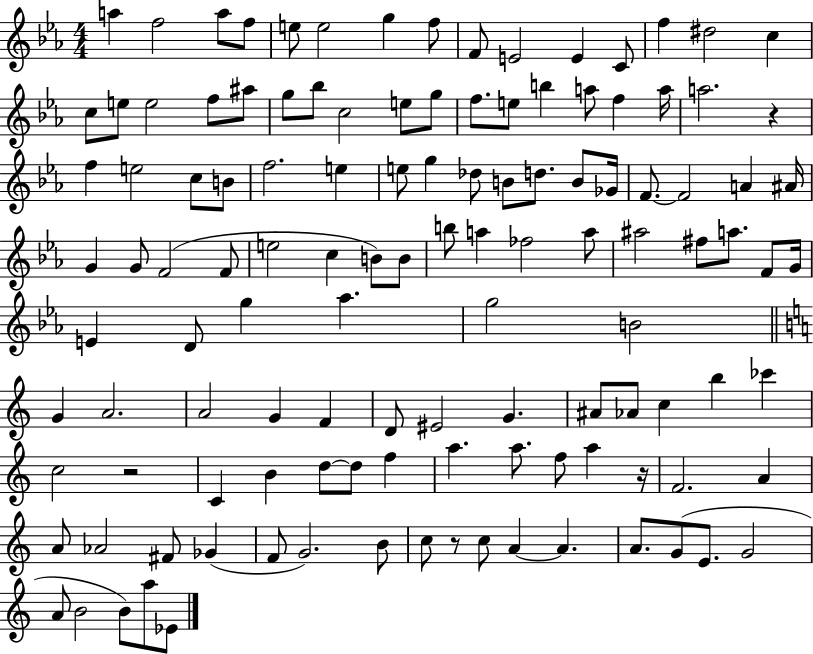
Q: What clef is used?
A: treble